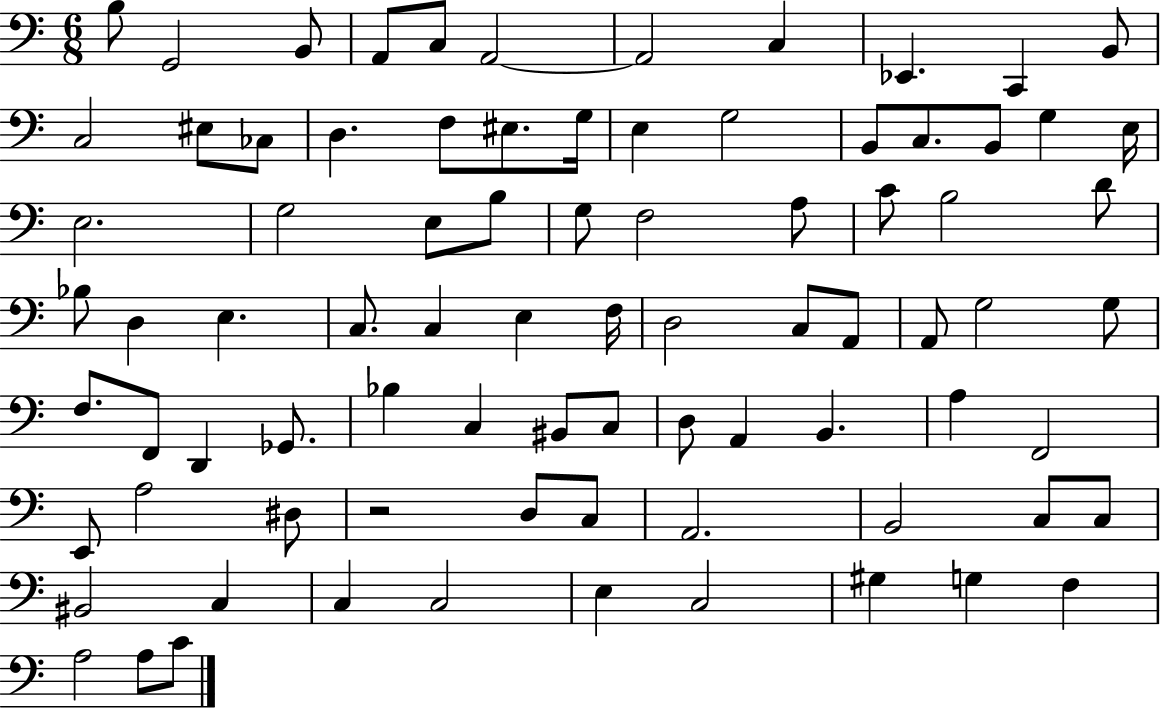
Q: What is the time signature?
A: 6/8